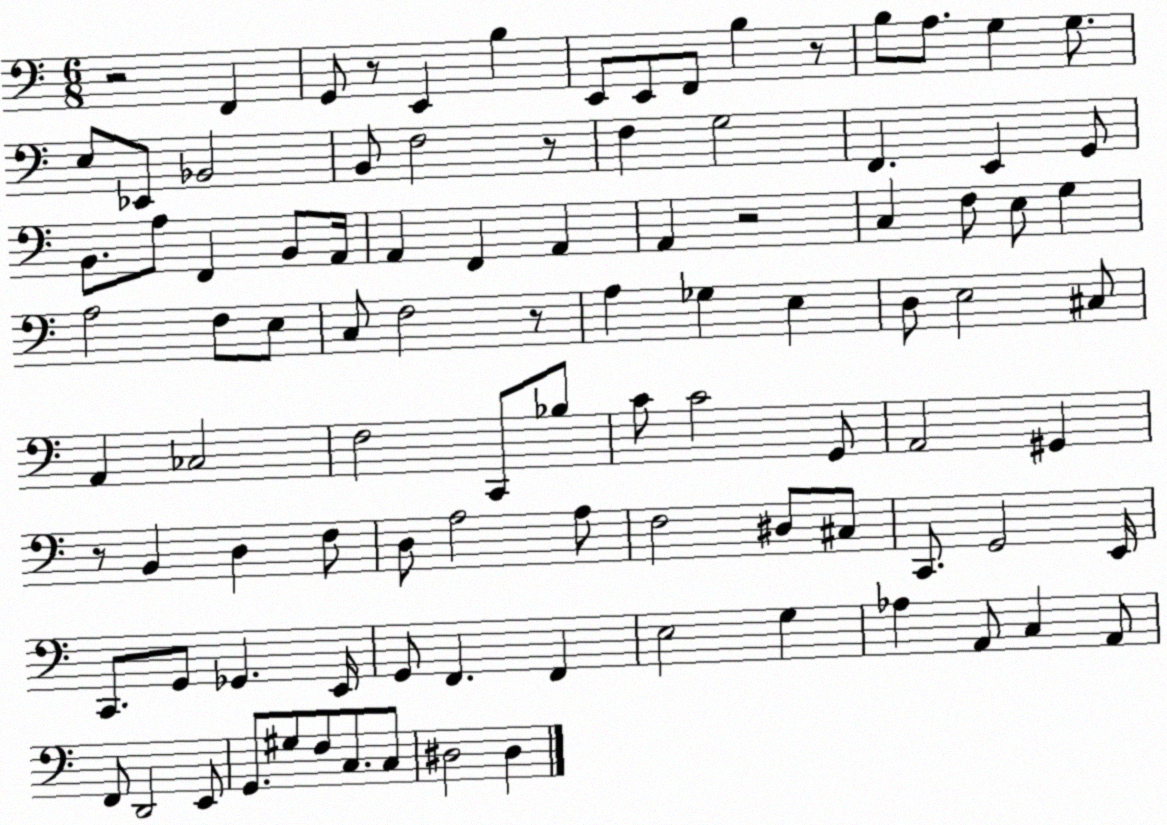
X:1
T:
M:6/8
L:1/8
K:C clef=bass
z4 F,,2 | G,, z E,,2 B,2 | E,, E,, F,, B,2 z | B, A,3/2 G,2 G,3/2 |
E, _E,, _B,,4 | B,, F,4 z | F,2 G,4 | F,,3 E,,2 G,, |
B,,3/2 A, F,,2 B,, A,,/2 | A,,2 F,,2 A,,2 | A,,2 z4 | C,2 F, E, G,2 |
A,4 F, E, | C, F,4 z | A,2 _G,2 E,2 | D, E,4 ^C, |
A,,2 _C,4 | F,4 C,, _B, | C C4 G,, | A,,4 ^G,,2 |
z B,,2 D,2 F, | D, A,4 A, | F,4 ^D, ^C, | C,,3/2 G,,4 E,,/2 |
C,,3/2 G,, _G,,3 E,,/2 | G,, F,,3 F,,2 | E,4 G,2 | _A,2 =A,, C,2 =A,, |
F,, D,,4 E,, | G,,3/2 ^G, F, C,3/2 C, | ^D,4 ^D,2 |]